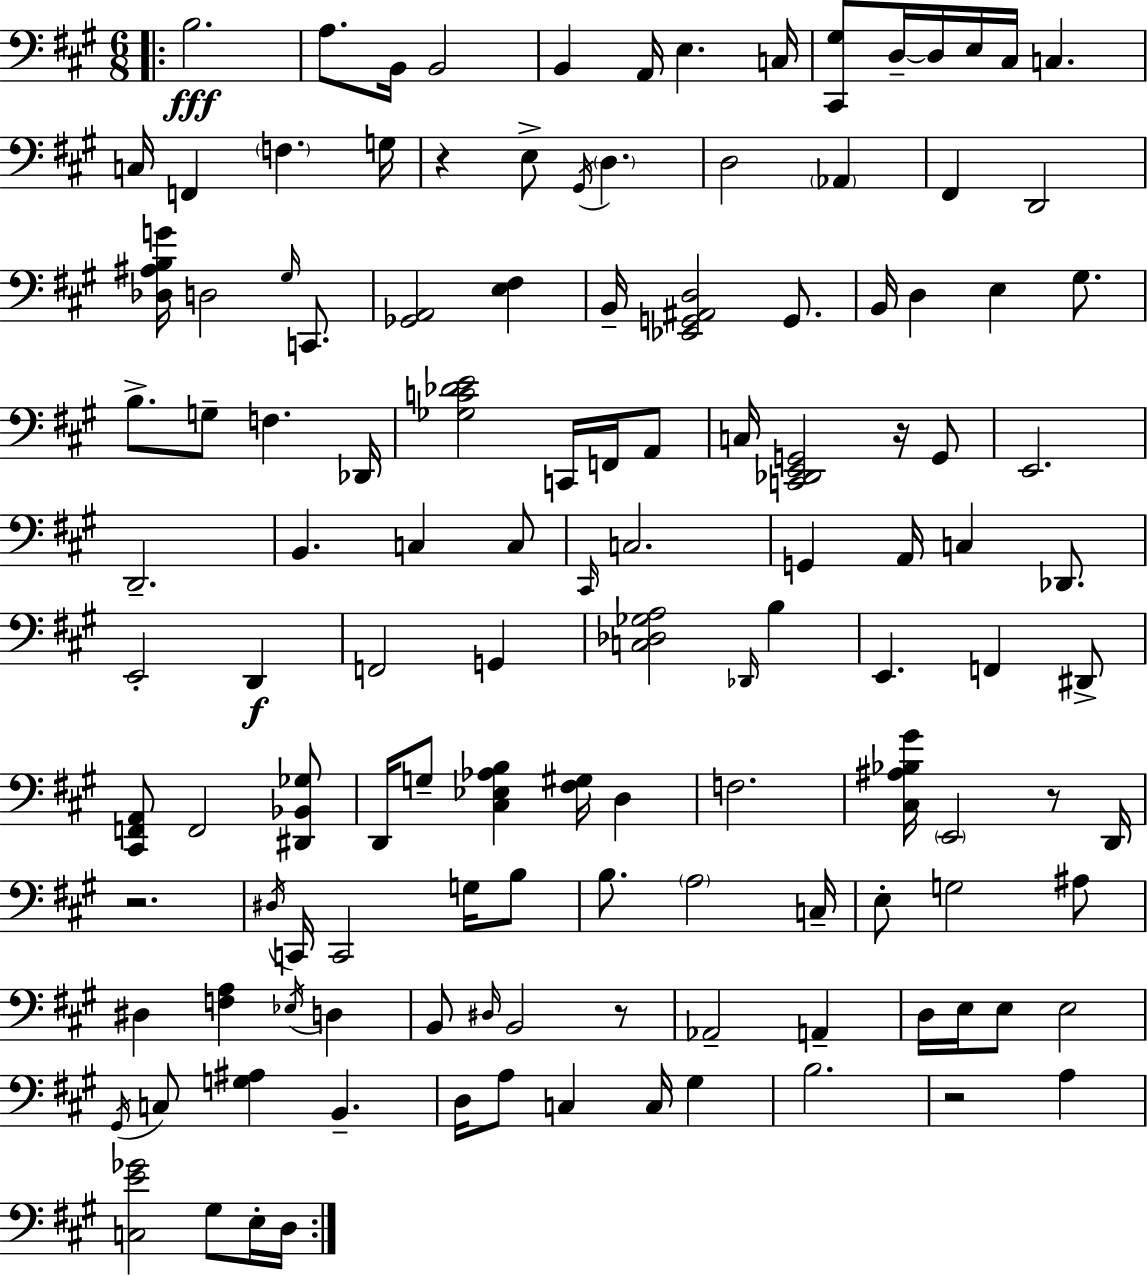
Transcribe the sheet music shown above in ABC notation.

X:1
T:
M:6/8
L:1/8
K:A clef=bass
|: !fff!B,6 | A,3/2 B,,/2 B,,4 | B,,2 A,,/2 E,3 =C,/2 | [C,,G,] !tenuto!D,/2- D,/2 E,/2 C,/2 =C,3 |
=C,/2 =F,,2 =F,3 =G,/2 | z2 !accent!E, {/G,,/2} D,3 | D,4 _A,,2 | F,,2 D,,4 |
[_D,^A,B,=G]/2 =D,4 {^G,/2} =C,,3/2 | [_G,,A,,]4 [E,F,]2 | !tenuto!B,,/2 [_E,,=G,,^A,,D,]4 =G,,3/2 | B,,/2 D,2 E,2 G,3/2 |
!accent!B,3/2 !tenuto!=G, =F,3 _D,,/2 | [_G,=C_DE]4 =C,,/2 =F,,/2 A,, | =C,/2 [=C,,_D,,E,,=G,,]4 z/2 =G,, | E,,6 |
!tenuto!D,,6 | B,,3 =C,2 =C, | {C,,/2} =C,6 | =G,,2 A,,/2 =C,2 _D,,3/2 |
.E,,4 !f!D,,2 | =F,,4 =G,,2 | [=C,_D,_G,A,]4 {_D,,/2} B,2 | E,,3 =F,,2 !accent!^D,, |
[C,,=F,,A,,] =F,,4 [^D,,_B,,_G,] | D,,/2 !tenuto!=G, [C,_E,_A,B,]2 [F,^G,]/2 D,2 | =F,6 | [C,^A,_B,G]/2 E,,4 z D,,/2 |
z6 | {/^D,/2} =C,,/2 =C,,4 =G,/2 B, | B,3/2 A,4 !tenuto!=C,/2 | .E, =G,4 ^A, |
^D,2 [=F,A,]2 {/_E,/2} =D,2 | B,, {^D,/2} B,,4 z | !tenuto!_A,,4 !tenuto!=A,,2 | D,/2 E,/2 E, E,4 |
{/G,,/2} =C, [=G,^A,]2 !tenuto!B,,3 | D,/2 A, =C,2 =C,/2 G,2 | B,6 | z4 A,2 |
[=C,E_G]4 ^G, .E,/2 D,/2 :|